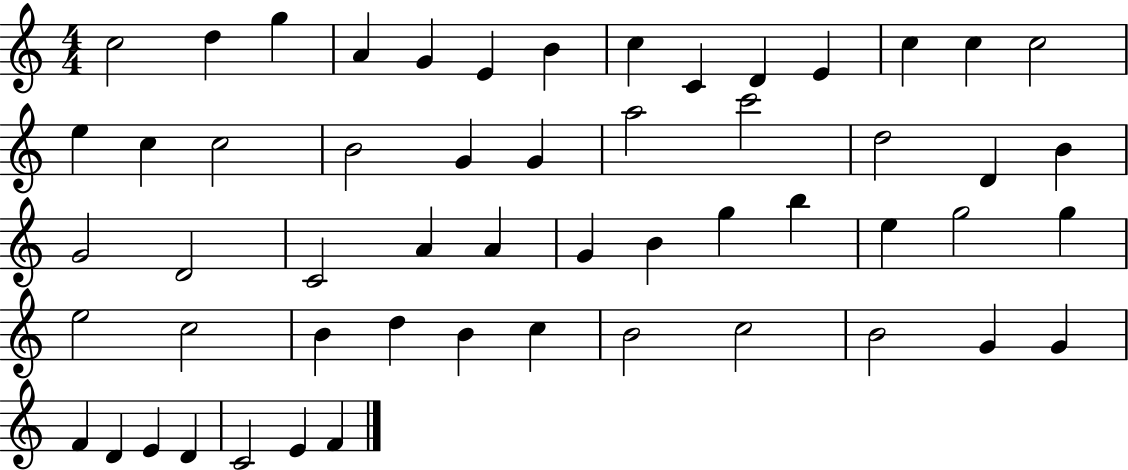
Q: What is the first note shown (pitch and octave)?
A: C5